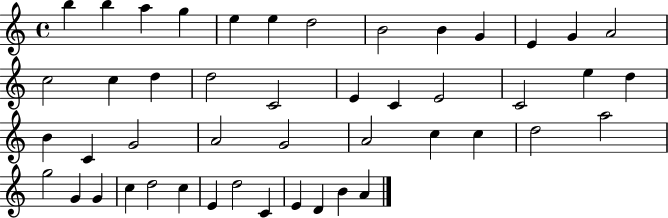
{
  \clef treble
  \time 4/4
  \defaultTimeSignature
  \key c \major
  b''4 b''4 a''4 g''4 | e''4 e''4 d''2 | b'2 b'4 g'4 | e'4 g'4 a'2 | \break c''2 c''4 d''4 | d''2 c'2 | e'4 c'4 e'2 | c'2 e''4 d''4 | \break b'4 c'4 g'2 | a'2 g'2 | a'2 c''4 c''4 | d''2 a''2 | \break g''2 g'4 g'4 | c''4 d''2 c''4 | e'4 d''2 c'4 | e'4 d'4 b'4 a'4 | \break \bar "|."
}